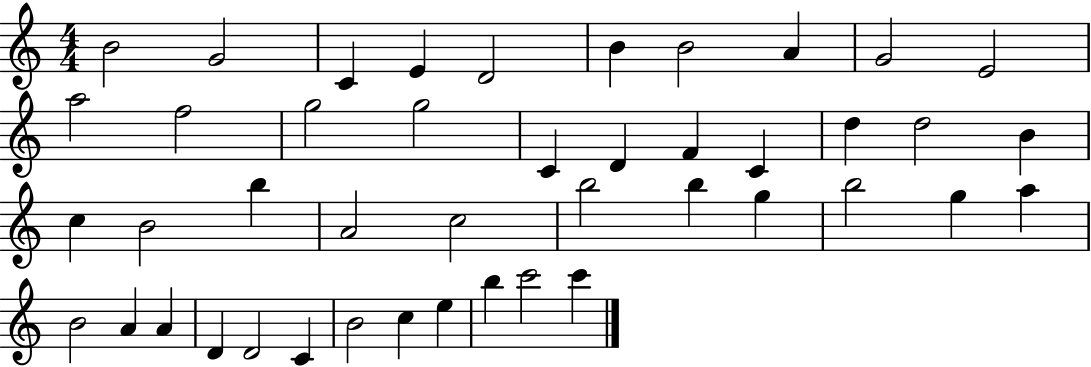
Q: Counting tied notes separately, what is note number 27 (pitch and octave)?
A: B5